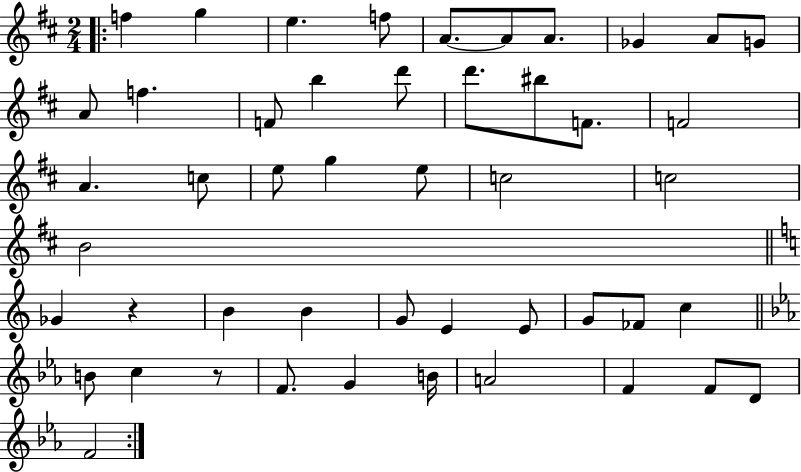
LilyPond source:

{
  \clef treble
  \numericTimeSignature
  \time 2/4
  \key d \major
  \repeat volta 2 { \bar ".|:" f''4 g''4 | e''4. f''8 | a'8.~ a'8 a'8. | ges'4 a'8 g'8 | \break a'8 f''4. | f'8 b''4 d'''8 | d'''8. bis''8 f'8. | f'2 | \break a'4. c''8 | e''8 g''4 e''8 | c''2 | c''2 | \break b'2 | \bar "||" \break \key a \minor ges'4 r4 | b'4 b'4 | g'8 e'4 e'8 | g'8 fes'8 c''4 | \break \bar "||" \break \key ees \major b'8 c''4 r8 | f'8. g'4 b'16 | a'2 | f'4 f'8 d'8 | \break f'2 | }
}